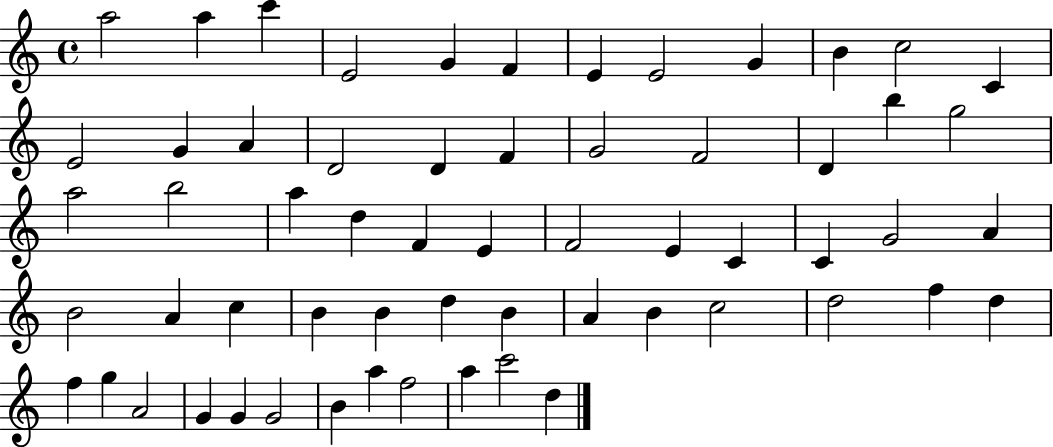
X:1
T:
M:C
L:1/8
K:C
a4 a2 c'2 | E4 G2 F2 | E2 E4 G2 | B2 c4 C2 |
E4 G2 A2 | D4 D2 F2 | G4 F4 | D2 b2 g4 |
a4 b4 | a2 d2 F2 E2 | F4 E2 C2 | C2 G4 A2 |
B4 A2 c2 | B2 B2 d2 B2 | A2 B2 c4 | d4 f2 d2 |
f2 g2 A4 | G2 G2 G4 | B2 a2 f4 | a2 c'4 d2 |]